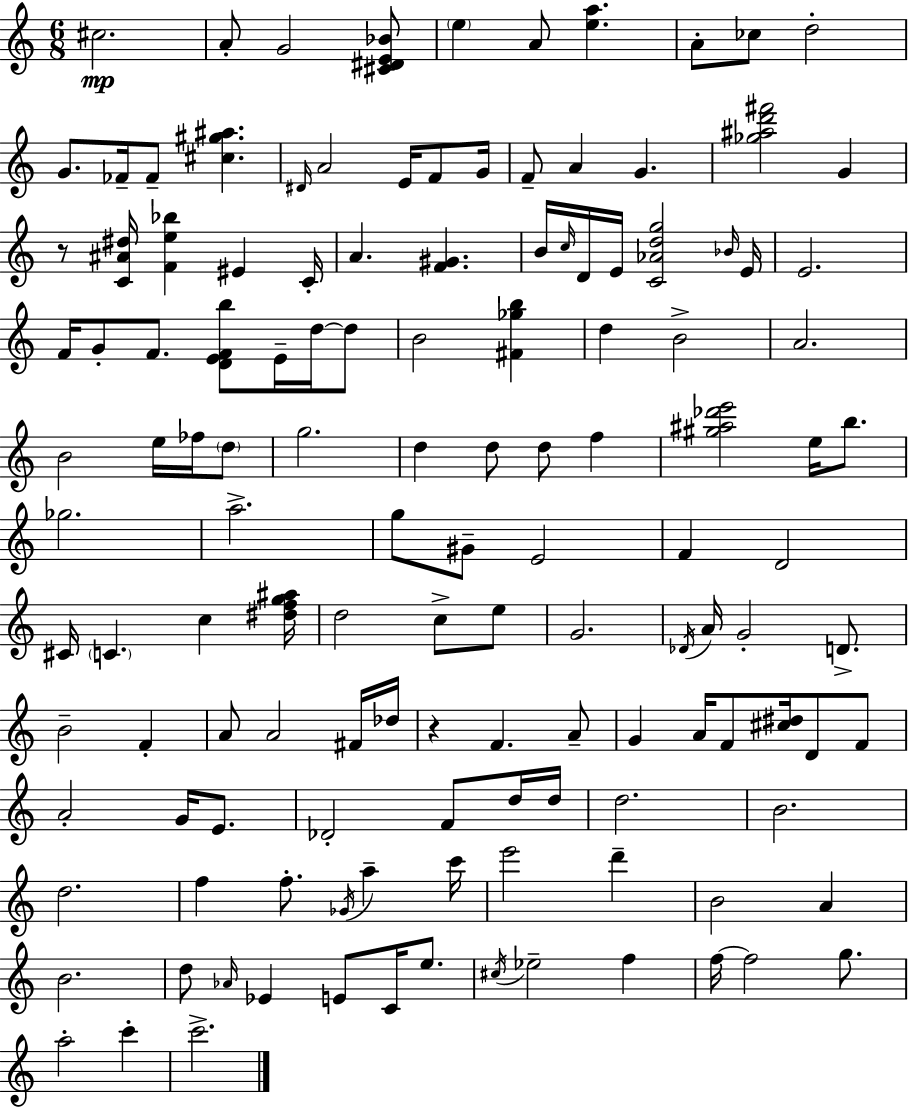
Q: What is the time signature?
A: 6/8